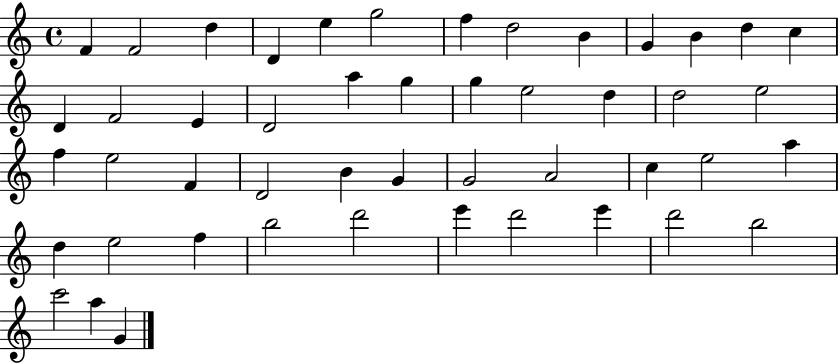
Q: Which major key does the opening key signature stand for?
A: C major